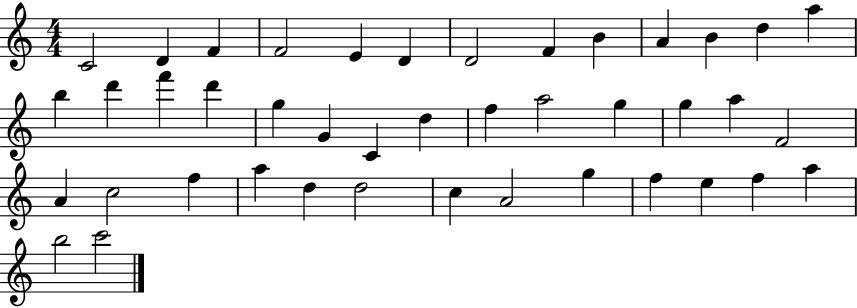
X:1
T:
M:4/4
L:1/8
K:C
C4 D2 F2 | F4 E2 D2 | D4 F2 B2 | A2 B2 d2 a2 |
b2 d'2 f'2 d'2 | g2 G2 C2 d2 | f2 a4 g2 | g2 a2 F4 |
A2 c4 f2 | a2 d2 d4 | c2 A4 g2 | f2 e2 f2 a2 |
b4 c'4 |]